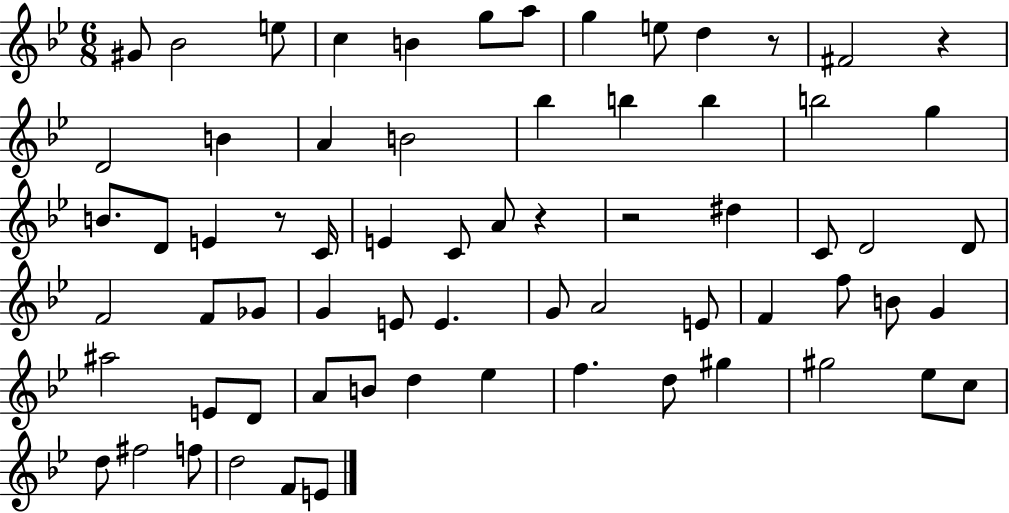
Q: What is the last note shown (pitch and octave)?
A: E4